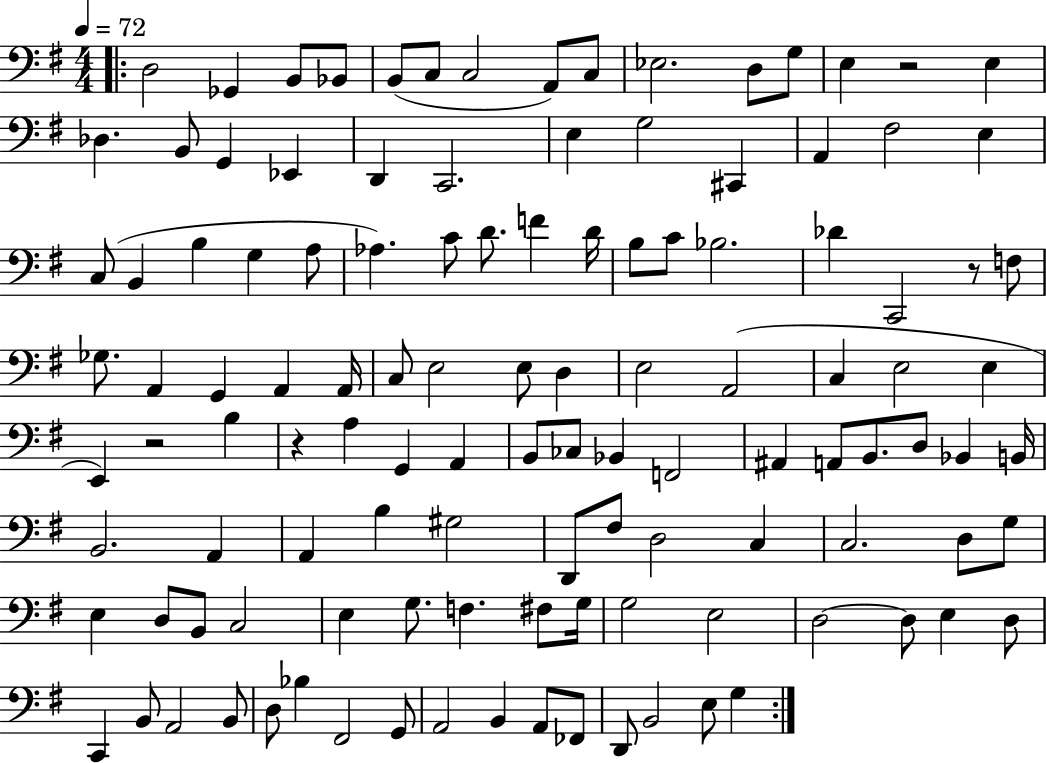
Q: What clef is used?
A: bass